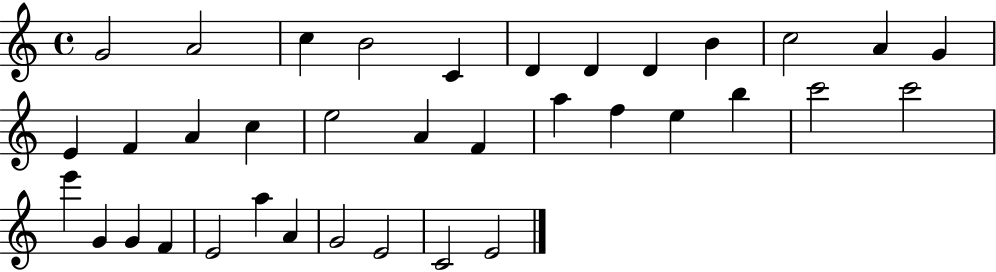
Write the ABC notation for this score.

X:1
T:
M:C
L:1/8
K:C
G4 A4 | c2 B4 C2 | D2 D2 D2 B2 | c4 A2 G2 |
E2 F2 A2 c2 | e4 A2 F2 | a2 f2 e2 b2 | c'4 c'4 |
e'2 G2 G2 F2 | E4 a2 A2 | G4 E4 | C4 E4 |]